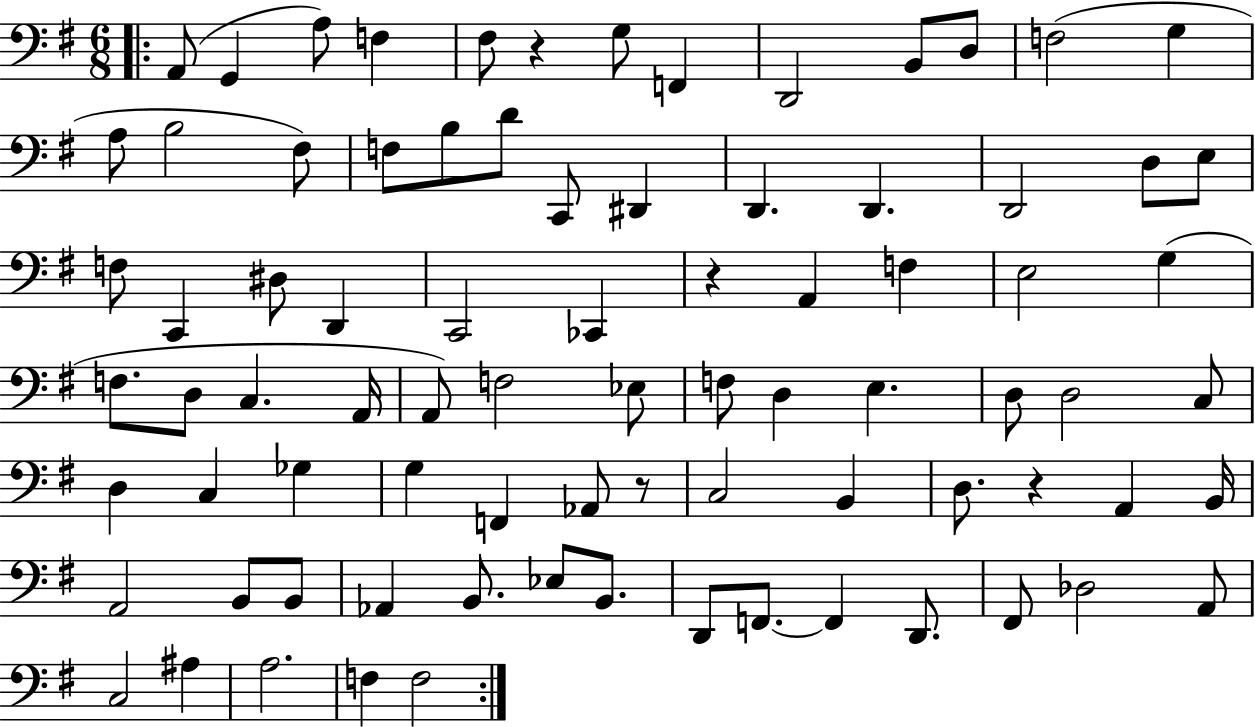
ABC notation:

X:1
T:
M:6/8
L:1/8
K:G clef=bass
|: (A,, G,,2 A,) =F,2 | F, z2 G, =F,,2 | D,,4 B,, D, | (=F,4 G,2 |
A, B,4 F,) | =F, B, D C,, ^D,,2 | D,,3 D,,3 | D,,4 D, E, |
=F, C,,2 ^D, =D,,2 | C,,4 _C,,2 | z2 A,,2 =F,2 | E,4 (G,2 |
=F,3/2 D, C,3 A,,/2 | A,,) =F,4 _E, | =F, D,2 E,3 | D, D,4 C, |
D,2 C,2 _G,2 | G,2 =F,,2 _A,, z | C,4 B,,2 | D,3/2 z2 A,,2 B,,/2 |
A,,4 B,, B,, | _A,,2 B,,3/2 _E, B,,3/2 | D,, =F,,3/2- =F,,2 D,,3/2 | F,, _D,4 A,, |
C,4 ^A,2 | A,6 | =F,2 =F,4 :|